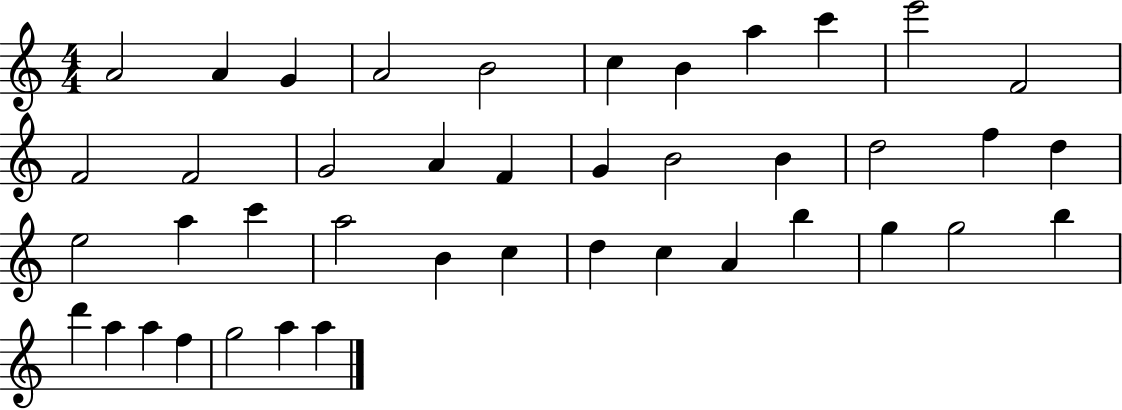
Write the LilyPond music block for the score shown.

{
  \clef treble
  \numericTimeSignature
  \time 4/4
  \key c \major
  a'2 a'4 g'4 | a'2 b'2 | c''4 b'4 a''4 c'''4 | e'''2 f'2 | \break f'2 f'2 | g'2 a'4 f'4 | g'4 b'2 b'4 | d''2 f''4 d''4 | \break e''2 a''4 c'''4 | a''2 b'4 c''4 | d''4 c''4 a'4 b''4 | g''4 g''2 b''4 | \break d'''4 a''4 a''4 f''4 | g''2 a''4 a''4 | \bar "|."
}